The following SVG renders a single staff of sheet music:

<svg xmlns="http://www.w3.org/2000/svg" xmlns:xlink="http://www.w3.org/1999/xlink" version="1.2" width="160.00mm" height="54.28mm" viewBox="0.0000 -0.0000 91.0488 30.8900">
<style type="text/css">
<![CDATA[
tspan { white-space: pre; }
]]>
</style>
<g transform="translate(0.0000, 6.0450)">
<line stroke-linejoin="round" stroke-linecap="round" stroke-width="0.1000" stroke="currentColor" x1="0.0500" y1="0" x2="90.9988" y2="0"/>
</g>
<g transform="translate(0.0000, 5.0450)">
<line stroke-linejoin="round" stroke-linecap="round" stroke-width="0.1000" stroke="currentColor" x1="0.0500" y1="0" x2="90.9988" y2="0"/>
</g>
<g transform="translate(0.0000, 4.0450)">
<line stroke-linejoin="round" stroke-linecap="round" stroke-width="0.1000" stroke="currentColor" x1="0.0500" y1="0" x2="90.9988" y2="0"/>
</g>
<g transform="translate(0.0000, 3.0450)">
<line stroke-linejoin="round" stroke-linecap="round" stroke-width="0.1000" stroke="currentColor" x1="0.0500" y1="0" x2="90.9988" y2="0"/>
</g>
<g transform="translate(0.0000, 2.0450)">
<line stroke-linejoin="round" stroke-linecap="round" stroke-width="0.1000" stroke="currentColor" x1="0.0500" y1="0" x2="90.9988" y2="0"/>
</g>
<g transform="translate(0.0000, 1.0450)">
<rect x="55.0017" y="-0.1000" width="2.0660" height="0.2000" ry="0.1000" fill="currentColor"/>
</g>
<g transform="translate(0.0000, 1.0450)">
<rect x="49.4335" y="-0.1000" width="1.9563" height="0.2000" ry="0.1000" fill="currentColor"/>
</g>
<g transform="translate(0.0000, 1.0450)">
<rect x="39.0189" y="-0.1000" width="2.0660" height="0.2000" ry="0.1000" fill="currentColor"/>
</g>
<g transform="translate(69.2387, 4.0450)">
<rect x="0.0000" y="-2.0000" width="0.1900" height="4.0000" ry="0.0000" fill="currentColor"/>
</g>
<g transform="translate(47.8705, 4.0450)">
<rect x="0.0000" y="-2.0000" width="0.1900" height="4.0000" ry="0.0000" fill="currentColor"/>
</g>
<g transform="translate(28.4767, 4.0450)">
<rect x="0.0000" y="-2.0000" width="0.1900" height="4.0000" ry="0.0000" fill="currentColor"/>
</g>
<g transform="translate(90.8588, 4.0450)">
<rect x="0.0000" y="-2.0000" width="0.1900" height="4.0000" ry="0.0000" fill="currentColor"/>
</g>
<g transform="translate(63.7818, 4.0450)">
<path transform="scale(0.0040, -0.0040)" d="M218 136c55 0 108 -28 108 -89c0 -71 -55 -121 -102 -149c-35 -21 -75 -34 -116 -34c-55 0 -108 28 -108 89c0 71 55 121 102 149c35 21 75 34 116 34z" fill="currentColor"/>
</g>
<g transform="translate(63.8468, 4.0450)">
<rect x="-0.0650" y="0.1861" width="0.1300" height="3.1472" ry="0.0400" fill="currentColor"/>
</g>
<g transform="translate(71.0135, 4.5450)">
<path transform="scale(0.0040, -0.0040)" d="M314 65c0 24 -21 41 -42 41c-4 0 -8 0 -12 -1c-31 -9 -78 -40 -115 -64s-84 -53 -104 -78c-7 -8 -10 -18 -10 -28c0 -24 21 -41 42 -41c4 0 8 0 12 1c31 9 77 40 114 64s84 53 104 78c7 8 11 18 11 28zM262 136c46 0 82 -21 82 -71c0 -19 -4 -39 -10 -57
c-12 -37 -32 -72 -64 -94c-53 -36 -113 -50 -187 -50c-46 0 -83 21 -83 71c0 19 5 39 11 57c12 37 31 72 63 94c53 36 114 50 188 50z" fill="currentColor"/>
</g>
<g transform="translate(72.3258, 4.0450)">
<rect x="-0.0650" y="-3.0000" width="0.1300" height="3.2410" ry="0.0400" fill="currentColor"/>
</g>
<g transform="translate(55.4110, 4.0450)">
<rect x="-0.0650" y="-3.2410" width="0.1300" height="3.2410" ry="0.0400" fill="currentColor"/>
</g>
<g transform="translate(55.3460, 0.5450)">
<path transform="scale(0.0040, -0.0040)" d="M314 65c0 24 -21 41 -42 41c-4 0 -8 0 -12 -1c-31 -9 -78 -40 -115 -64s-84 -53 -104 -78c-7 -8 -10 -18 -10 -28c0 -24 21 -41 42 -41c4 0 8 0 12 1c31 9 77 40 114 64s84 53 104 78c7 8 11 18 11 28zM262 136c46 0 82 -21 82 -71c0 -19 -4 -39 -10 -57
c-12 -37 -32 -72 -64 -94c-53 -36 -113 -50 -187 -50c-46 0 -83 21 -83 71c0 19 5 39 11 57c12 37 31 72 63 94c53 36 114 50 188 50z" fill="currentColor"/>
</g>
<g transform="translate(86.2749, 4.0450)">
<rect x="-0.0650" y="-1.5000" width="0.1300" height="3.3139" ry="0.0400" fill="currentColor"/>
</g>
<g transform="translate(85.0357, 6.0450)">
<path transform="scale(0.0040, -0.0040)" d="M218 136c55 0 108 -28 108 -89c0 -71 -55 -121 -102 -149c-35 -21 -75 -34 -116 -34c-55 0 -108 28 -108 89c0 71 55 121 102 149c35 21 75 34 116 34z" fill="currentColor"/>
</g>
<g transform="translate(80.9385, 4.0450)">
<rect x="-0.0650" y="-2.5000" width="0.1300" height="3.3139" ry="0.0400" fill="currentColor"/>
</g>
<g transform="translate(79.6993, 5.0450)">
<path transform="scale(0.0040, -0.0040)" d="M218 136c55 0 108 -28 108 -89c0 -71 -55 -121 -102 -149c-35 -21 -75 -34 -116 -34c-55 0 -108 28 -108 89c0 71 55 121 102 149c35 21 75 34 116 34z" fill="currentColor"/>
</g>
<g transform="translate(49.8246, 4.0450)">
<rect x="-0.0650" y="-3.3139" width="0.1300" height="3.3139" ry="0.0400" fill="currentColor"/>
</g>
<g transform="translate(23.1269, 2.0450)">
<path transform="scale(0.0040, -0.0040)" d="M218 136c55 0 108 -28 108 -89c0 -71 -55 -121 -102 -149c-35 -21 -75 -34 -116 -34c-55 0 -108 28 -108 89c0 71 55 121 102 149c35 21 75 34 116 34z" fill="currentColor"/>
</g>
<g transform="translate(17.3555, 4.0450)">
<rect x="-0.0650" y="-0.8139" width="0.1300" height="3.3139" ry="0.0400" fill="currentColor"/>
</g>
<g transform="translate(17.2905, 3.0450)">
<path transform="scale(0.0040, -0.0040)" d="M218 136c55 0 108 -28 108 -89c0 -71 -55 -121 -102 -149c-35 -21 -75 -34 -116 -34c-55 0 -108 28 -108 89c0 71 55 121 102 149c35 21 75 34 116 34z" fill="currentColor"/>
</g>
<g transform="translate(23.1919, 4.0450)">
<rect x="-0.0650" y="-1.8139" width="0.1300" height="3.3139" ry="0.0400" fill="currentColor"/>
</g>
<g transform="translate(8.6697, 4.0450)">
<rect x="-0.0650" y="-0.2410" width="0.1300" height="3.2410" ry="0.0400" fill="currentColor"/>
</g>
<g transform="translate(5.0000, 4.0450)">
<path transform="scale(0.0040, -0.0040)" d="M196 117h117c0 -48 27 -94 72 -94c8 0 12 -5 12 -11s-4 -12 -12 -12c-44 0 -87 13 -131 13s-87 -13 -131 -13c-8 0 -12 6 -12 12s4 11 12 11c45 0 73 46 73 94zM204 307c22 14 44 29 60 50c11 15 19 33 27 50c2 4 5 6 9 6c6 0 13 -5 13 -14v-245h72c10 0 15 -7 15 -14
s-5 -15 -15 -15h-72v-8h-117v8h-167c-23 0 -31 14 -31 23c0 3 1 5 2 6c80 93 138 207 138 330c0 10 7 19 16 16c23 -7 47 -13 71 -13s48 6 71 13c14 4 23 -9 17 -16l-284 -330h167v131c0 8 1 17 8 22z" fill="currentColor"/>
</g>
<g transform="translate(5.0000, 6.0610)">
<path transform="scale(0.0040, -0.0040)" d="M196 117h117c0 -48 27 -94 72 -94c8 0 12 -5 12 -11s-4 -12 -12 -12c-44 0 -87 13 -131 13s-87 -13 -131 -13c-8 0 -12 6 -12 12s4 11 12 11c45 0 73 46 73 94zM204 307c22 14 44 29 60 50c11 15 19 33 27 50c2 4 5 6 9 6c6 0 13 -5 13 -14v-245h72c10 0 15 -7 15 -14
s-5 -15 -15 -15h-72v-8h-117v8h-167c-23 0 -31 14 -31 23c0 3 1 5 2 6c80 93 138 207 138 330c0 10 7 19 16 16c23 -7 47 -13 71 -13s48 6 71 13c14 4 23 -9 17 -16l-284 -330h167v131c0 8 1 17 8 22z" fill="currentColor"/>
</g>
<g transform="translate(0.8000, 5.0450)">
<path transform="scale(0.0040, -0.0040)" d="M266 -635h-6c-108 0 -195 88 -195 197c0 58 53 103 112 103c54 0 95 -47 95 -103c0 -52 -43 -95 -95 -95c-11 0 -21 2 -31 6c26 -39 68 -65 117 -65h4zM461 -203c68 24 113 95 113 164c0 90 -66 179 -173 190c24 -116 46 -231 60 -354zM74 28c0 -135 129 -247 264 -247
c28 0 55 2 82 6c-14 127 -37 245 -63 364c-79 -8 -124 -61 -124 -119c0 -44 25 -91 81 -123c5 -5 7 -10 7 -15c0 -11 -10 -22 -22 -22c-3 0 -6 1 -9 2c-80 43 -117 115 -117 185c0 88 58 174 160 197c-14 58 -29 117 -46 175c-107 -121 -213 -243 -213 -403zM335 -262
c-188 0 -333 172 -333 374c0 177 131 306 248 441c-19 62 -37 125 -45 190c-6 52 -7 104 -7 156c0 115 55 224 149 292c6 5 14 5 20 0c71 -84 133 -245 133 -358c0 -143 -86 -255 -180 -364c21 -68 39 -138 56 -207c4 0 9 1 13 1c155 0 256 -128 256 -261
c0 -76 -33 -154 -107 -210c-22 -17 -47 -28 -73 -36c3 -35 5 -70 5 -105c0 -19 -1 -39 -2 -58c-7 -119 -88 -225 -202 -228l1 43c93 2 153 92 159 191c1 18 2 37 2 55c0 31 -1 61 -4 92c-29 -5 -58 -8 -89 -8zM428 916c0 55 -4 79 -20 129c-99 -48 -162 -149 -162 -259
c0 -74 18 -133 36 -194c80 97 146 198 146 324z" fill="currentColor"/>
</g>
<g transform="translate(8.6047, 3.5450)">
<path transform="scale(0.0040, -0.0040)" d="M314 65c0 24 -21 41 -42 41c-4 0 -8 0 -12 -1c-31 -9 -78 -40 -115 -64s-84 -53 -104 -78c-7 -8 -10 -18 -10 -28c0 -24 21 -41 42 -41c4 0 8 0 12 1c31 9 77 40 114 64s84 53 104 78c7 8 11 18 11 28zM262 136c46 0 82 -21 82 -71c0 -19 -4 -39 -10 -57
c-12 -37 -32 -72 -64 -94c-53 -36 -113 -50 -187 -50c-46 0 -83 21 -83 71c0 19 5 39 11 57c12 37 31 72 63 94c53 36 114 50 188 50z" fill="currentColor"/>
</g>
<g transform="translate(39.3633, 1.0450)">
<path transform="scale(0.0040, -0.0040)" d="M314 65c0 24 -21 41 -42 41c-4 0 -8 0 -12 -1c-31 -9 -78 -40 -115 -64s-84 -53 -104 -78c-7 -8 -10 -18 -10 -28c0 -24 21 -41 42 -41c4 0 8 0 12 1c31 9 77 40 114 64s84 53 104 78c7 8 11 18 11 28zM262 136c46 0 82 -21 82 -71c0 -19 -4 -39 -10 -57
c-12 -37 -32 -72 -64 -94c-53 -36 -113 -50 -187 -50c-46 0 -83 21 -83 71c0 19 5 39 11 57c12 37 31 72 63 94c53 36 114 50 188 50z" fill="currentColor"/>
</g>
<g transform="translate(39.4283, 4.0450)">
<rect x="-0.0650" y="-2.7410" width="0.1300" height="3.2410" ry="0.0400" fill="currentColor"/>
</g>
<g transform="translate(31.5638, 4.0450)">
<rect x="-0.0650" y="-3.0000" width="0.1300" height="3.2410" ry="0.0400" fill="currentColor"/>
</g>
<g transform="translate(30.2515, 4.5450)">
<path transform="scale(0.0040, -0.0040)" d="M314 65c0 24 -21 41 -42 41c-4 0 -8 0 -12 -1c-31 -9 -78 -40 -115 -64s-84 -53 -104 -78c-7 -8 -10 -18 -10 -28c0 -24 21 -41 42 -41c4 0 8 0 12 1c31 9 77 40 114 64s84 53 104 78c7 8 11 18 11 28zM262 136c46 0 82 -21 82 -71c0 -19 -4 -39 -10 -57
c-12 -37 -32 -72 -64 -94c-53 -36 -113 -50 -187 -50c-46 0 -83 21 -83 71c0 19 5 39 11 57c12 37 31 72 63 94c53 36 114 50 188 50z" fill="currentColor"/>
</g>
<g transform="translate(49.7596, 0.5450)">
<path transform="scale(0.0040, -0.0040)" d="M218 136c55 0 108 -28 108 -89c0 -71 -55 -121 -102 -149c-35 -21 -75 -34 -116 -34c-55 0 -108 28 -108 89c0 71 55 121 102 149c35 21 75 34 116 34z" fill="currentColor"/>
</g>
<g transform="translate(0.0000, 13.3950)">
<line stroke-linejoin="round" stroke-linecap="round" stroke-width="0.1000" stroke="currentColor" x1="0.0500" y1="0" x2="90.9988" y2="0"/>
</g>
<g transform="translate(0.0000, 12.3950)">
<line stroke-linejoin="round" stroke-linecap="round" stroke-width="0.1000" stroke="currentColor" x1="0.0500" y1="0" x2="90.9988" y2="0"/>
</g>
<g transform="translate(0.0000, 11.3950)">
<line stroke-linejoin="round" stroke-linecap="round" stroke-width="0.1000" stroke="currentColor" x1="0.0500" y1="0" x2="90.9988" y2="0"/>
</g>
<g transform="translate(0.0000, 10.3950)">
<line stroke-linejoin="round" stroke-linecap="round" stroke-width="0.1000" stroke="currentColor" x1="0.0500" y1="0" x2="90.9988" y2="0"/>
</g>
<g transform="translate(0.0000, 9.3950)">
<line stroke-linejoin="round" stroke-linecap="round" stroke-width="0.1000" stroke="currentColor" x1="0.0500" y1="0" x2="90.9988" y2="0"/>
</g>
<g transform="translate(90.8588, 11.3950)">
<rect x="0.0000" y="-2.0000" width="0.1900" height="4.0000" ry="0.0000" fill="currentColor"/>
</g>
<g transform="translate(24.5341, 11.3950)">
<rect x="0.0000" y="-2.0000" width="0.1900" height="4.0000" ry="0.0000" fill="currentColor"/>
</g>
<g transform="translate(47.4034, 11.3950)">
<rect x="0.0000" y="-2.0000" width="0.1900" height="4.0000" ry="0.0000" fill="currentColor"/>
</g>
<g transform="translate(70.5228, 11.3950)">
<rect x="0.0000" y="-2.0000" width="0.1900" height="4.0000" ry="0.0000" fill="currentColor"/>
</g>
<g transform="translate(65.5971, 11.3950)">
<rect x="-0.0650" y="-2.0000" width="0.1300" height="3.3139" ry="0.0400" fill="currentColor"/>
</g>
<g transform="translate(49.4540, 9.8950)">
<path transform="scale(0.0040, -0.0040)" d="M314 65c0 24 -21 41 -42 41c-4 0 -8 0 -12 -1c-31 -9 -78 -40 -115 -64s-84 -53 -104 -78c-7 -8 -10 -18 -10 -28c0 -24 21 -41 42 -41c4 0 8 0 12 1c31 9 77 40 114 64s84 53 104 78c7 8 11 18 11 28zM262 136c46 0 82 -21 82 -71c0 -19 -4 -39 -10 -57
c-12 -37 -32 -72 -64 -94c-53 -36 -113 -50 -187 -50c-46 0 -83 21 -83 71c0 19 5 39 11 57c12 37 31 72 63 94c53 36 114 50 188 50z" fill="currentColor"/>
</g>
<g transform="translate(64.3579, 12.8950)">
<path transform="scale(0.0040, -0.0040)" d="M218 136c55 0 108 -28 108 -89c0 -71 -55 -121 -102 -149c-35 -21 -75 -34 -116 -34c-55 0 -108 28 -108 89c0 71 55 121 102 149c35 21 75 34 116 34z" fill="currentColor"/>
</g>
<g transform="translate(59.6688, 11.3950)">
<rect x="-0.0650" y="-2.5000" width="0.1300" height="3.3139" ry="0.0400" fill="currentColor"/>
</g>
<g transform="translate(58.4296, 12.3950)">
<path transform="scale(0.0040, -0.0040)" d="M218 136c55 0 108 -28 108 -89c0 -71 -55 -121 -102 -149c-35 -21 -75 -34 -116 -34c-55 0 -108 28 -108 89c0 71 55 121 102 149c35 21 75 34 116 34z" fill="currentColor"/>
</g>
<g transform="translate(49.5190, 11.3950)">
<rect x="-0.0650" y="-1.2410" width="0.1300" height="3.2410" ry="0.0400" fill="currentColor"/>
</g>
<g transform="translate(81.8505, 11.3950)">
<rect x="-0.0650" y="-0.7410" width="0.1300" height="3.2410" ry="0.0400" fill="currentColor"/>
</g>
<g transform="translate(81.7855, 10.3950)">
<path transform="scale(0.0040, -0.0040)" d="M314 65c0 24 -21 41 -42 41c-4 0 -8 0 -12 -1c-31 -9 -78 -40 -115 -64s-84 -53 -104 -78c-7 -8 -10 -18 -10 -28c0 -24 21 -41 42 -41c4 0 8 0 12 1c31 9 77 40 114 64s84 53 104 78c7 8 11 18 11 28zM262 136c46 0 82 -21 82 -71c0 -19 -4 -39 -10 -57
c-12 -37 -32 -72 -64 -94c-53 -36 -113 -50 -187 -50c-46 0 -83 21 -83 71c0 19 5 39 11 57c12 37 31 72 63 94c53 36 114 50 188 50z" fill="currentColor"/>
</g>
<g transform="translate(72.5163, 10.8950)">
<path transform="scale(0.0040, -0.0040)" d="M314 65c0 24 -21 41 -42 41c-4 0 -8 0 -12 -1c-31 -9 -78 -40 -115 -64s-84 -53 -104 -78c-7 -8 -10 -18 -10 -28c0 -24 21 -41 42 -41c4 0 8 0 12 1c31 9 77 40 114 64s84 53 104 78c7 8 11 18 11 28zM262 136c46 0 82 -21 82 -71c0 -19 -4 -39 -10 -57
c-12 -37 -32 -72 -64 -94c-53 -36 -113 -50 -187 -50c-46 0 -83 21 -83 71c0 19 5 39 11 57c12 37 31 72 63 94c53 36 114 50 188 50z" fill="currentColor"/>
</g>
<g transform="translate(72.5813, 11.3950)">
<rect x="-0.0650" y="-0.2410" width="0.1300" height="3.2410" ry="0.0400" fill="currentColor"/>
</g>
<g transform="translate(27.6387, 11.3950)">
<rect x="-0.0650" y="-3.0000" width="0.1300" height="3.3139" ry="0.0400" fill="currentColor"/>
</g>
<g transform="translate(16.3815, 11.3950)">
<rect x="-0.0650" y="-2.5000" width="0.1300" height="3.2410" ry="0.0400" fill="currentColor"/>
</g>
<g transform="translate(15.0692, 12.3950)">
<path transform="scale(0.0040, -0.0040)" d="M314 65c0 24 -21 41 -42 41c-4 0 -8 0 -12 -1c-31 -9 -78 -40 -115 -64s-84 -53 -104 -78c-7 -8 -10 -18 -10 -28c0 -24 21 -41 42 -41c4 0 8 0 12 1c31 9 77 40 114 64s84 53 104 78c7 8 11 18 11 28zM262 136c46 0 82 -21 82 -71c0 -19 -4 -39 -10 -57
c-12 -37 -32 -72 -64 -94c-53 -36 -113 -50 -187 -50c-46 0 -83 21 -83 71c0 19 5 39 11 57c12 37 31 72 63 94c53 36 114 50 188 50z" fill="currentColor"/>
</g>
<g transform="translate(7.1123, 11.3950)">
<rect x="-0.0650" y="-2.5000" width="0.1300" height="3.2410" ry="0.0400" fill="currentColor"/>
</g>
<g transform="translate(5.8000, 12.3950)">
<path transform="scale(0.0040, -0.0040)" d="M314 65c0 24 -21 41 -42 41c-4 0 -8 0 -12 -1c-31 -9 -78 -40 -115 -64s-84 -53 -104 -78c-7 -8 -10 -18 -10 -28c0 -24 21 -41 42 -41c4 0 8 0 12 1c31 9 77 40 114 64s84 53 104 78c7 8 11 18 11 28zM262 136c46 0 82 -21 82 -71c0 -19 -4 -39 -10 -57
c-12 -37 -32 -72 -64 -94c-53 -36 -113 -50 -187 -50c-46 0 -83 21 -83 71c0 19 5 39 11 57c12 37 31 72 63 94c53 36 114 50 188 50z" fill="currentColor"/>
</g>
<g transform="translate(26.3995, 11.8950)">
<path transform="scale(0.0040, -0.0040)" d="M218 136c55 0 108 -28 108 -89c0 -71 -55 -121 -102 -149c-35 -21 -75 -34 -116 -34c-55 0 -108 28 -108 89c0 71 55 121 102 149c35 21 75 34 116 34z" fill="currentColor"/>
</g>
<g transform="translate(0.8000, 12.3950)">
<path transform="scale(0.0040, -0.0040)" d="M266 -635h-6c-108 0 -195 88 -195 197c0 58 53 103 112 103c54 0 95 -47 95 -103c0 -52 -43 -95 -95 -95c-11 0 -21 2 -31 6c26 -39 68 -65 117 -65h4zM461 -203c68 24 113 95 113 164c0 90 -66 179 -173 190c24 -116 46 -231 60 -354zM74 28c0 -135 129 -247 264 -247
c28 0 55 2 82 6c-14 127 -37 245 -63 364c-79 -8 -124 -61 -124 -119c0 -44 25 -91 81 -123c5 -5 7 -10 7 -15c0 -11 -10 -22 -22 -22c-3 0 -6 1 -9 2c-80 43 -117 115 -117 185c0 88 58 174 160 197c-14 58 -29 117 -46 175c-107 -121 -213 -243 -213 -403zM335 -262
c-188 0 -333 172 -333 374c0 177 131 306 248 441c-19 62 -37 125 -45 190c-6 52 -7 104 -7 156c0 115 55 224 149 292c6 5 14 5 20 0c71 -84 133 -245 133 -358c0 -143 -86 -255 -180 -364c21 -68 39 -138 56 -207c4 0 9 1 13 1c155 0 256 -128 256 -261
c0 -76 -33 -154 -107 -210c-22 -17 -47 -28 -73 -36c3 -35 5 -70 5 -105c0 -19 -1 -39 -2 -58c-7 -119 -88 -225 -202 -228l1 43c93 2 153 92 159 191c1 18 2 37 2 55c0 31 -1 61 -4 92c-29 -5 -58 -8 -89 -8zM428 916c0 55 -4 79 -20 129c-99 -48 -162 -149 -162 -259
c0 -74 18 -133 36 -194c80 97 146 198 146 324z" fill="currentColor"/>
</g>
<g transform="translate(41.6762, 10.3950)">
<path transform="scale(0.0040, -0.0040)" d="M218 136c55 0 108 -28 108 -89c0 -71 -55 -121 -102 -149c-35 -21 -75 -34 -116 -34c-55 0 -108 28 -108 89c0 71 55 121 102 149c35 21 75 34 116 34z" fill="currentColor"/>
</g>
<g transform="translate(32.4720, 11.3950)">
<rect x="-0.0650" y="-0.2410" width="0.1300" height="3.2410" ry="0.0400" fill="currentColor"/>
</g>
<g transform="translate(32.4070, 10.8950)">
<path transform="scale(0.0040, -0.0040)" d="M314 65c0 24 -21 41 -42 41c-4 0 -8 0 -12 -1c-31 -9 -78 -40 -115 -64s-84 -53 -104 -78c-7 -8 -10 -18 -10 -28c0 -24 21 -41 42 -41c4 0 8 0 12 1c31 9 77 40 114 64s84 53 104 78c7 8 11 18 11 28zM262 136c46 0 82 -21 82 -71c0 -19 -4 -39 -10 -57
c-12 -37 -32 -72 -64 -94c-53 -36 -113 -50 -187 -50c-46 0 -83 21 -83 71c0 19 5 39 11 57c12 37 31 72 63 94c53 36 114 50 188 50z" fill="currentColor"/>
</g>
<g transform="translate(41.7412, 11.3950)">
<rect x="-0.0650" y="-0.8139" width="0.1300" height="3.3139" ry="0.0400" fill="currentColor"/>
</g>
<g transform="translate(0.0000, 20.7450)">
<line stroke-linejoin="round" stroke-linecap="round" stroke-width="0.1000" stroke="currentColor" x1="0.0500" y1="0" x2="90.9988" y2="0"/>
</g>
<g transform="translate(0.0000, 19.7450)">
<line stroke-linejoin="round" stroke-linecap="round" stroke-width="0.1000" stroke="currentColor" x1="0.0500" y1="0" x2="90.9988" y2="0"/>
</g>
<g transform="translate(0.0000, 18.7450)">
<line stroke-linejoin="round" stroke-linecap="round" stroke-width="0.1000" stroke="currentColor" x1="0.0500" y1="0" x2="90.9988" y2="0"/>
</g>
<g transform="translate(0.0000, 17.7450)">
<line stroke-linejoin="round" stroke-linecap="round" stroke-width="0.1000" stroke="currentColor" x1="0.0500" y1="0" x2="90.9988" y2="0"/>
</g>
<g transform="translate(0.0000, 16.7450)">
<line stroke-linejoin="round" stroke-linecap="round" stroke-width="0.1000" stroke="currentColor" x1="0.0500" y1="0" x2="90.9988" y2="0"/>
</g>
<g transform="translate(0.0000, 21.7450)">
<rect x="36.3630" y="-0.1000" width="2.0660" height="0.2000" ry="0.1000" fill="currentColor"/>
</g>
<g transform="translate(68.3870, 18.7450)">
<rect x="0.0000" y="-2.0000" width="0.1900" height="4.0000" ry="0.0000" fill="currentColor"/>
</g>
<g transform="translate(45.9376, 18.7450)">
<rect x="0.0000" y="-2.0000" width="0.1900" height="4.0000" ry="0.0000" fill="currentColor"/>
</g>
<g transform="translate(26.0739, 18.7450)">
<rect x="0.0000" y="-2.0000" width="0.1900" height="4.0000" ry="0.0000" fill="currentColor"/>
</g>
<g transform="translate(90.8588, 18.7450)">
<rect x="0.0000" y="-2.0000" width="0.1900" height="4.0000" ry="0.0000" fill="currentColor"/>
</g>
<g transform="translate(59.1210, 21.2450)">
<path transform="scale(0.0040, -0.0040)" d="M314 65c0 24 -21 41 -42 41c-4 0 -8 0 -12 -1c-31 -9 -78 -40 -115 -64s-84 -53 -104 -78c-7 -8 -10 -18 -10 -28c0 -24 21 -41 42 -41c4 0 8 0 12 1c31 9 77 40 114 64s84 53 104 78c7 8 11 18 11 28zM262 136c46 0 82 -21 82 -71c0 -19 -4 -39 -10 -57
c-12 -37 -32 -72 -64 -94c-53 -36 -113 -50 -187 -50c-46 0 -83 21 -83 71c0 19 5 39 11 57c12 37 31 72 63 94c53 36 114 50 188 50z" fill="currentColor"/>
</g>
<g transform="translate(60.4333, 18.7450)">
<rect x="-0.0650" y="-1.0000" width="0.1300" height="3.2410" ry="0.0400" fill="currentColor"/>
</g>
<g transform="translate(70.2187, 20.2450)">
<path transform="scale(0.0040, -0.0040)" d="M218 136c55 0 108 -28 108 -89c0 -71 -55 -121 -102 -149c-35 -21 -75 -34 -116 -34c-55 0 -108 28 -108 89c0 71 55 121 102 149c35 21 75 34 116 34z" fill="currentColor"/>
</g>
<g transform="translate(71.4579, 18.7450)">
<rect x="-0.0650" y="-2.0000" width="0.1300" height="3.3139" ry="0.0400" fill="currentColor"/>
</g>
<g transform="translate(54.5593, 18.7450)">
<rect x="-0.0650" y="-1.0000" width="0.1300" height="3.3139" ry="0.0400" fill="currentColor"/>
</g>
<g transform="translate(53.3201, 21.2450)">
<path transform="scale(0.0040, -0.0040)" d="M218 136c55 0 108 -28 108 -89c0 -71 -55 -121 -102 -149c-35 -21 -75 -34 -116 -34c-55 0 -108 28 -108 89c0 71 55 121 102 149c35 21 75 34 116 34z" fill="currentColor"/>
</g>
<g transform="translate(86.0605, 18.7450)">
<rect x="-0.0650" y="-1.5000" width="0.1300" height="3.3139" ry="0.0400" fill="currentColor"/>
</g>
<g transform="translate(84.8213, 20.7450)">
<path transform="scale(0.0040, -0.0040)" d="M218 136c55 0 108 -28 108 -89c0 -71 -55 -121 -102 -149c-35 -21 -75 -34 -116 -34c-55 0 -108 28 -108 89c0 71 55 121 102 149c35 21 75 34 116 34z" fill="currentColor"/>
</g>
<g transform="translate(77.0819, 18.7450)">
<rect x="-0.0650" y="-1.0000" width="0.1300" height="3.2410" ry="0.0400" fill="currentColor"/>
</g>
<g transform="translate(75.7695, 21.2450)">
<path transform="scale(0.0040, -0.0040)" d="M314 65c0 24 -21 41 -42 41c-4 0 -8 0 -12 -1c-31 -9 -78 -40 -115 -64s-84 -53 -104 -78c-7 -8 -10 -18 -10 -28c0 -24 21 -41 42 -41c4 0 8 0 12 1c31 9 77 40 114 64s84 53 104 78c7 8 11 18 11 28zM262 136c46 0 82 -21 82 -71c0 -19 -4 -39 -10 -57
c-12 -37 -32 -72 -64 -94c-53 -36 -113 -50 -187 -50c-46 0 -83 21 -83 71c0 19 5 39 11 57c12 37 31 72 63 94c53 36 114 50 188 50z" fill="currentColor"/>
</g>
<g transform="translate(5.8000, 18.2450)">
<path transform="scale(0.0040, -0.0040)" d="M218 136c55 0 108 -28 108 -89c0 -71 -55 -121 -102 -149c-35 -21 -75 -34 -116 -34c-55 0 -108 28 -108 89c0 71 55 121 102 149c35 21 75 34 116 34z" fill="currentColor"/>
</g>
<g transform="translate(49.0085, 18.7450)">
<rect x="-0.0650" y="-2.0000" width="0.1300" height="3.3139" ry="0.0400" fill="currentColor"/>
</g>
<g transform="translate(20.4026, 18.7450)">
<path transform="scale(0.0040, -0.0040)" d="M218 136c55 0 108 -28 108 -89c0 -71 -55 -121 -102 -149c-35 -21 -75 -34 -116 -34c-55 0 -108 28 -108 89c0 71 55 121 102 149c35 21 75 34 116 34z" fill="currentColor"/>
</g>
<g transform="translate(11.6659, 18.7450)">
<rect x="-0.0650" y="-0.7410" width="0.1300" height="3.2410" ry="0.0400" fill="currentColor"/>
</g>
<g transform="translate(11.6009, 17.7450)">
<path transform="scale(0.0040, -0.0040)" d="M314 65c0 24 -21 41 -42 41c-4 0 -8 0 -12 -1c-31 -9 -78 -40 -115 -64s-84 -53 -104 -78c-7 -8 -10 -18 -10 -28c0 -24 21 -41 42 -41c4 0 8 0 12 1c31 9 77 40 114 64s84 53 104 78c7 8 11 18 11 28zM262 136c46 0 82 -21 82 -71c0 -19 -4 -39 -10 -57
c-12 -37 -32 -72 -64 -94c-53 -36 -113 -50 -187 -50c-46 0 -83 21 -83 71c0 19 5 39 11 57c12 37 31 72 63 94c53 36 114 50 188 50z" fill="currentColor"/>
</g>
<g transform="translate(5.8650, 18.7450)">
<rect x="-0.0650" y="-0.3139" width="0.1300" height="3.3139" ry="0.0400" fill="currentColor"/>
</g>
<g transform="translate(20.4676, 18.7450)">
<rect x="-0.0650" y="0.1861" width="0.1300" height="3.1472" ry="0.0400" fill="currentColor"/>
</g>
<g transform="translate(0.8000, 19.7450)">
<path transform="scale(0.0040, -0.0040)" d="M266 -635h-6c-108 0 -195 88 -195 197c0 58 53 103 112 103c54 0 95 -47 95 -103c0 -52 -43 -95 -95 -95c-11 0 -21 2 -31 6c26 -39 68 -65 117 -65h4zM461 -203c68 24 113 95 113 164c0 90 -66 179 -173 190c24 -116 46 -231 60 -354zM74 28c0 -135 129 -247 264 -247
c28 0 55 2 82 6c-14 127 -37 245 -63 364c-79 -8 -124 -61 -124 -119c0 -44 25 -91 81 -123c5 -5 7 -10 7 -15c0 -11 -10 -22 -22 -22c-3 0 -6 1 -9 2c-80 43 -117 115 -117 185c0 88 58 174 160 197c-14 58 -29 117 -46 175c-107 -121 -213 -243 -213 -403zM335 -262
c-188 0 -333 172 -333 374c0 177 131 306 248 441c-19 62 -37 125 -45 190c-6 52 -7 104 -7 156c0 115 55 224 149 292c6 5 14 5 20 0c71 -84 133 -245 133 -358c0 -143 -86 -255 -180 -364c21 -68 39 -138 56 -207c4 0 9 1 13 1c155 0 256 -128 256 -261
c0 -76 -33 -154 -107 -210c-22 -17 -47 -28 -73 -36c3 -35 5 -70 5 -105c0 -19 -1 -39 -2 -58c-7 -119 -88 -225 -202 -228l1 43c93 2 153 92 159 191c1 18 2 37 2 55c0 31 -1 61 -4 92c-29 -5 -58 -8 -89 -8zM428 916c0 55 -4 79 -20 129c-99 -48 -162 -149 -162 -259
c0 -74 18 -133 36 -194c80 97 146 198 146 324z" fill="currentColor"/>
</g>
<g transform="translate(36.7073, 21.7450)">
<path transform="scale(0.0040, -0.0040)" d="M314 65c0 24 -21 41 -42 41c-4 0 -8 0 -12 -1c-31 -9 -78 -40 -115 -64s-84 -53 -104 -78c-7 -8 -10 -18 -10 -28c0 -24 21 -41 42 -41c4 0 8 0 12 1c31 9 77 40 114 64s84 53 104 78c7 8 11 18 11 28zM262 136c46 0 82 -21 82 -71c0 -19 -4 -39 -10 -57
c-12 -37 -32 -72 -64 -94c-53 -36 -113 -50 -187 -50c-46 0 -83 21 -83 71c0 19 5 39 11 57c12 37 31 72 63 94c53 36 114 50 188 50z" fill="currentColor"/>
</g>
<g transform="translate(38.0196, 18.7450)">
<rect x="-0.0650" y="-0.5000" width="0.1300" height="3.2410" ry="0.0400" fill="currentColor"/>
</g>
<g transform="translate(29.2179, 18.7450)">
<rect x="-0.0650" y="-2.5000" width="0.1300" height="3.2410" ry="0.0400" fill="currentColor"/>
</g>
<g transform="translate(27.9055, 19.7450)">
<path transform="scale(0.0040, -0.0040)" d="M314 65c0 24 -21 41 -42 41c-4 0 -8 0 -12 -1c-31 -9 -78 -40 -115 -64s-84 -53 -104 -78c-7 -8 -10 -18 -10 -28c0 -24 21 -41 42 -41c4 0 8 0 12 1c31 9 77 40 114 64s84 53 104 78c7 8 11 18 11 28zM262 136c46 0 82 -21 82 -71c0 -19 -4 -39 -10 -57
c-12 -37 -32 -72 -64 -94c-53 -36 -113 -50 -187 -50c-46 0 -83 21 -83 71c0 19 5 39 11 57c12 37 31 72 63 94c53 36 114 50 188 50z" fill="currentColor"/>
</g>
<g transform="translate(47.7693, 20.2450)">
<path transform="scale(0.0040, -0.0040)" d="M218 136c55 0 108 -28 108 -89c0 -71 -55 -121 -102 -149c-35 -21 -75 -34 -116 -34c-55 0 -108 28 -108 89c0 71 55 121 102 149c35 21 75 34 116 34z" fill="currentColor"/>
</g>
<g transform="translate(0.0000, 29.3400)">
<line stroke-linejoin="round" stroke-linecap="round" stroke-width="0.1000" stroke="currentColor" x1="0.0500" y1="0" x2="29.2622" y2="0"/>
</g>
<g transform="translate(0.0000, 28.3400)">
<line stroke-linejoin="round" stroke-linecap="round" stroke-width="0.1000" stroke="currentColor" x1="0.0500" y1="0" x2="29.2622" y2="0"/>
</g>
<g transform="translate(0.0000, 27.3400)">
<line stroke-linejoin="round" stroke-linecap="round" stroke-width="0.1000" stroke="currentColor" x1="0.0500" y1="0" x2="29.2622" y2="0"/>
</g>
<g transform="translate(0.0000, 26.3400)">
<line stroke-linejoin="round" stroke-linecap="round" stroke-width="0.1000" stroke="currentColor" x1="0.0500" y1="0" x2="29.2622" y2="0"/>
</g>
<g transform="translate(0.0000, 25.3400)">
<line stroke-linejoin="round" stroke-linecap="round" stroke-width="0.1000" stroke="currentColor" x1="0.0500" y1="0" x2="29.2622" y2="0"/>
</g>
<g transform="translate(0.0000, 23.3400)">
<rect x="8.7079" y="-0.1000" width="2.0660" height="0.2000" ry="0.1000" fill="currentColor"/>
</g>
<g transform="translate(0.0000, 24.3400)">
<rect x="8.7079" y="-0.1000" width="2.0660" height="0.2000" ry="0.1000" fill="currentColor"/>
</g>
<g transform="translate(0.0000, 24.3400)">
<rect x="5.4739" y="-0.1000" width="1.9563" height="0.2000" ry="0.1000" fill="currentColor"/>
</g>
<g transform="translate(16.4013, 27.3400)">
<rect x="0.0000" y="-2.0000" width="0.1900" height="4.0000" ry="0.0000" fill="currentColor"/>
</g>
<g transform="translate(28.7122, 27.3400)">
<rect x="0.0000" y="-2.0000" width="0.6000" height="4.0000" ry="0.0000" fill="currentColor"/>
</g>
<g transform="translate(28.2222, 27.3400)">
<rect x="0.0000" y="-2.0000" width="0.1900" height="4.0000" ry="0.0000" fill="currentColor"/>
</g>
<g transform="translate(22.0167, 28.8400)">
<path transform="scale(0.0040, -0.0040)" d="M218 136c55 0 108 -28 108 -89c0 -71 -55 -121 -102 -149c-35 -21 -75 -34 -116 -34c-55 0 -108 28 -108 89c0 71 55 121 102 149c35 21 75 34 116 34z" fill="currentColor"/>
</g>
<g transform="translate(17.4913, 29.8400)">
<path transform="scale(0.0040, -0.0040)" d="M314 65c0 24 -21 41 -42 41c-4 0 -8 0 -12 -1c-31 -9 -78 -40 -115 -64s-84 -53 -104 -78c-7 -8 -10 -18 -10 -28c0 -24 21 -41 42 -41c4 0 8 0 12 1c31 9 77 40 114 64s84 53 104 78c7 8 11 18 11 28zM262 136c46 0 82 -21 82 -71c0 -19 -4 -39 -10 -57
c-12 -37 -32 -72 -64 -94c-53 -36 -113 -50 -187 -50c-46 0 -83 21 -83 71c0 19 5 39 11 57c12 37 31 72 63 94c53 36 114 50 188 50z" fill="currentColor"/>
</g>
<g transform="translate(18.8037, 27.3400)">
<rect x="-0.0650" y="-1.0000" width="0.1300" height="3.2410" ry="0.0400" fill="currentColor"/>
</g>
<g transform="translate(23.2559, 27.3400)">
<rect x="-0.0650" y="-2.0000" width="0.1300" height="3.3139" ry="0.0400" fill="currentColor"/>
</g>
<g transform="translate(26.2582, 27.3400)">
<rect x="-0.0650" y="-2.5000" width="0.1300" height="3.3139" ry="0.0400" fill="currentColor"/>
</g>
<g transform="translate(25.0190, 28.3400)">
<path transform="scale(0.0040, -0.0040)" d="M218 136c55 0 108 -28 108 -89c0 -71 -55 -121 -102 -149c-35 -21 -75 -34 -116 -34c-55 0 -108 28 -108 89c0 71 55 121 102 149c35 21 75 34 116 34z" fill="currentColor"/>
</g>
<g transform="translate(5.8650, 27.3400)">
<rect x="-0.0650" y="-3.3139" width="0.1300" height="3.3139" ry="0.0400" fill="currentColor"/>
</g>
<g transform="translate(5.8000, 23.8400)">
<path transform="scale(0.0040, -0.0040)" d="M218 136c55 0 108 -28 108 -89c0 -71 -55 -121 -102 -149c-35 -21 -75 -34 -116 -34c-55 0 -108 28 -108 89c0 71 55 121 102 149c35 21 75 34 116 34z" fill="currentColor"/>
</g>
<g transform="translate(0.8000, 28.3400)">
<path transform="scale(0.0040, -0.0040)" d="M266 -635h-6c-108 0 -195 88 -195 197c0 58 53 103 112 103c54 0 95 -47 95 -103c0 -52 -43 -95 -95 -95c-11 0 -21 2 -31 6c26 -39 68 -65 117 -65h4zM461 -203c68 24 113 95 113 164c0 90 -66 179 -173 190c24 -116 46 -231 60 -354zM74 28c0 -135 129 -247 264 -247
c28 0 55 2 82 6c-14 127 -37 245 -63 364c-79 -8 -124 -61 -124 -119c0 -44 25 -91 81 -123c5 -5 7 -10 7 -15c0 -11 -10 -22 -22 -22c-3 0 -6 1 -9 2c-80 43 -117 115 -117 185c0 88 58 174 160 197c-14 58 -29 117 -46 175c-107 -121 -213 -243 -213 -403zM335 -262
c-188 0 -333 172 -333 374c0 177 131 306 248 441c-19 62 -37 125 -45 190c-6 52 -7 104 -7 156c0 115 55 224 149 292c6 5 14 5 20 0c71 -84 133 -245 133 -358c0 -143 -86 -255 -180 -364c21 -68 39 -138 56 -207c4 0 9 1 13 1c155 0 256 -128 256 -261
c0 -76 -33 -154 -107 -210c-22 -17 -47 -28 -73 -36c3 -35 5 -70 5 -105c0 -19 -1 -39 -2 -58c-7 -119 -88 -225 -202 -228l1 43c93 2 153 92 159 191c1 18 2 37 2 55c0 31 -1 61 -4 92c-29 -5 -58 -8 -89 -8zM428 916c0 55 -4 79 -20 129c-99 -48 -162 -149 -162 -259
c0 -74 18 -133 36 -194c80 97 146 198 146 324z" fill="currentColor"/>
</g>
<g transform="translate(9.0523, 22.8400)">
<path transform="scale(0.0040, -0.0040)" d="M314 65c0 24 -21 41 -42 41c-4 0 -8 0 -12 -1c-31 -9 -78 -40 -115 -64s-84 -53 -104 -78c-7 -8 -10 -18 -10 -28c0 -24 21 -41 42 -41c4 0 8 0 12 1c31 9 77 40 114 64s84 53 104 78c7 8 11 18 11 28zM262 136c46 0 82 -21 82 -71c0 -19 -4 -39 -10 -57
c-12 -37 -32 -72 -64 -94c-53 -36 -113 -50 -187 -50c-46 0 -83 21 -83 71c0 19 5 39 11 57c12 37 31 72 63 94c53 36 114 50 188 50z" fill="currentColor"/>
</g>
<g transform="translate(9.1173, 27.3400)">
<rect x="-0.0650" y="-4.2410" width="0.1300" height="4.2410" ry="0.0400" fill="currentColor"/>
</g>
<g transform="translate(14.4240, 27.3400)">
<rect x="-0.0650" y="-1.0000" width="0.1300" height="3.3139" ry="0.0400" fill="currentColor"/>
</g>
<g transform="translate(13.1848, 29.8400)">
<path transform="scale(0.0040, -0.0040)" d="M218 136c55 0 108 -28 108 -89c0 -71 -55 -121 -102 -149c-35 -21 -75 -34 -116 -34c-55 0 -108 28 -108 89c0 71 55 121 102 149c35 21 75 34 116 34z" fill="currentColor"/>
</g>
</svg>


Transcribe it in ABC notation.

X:1
T:
M:4/4
L:1/8
K:C
c4 d2 f2 | A4 a4 | b2 b4 B2 | A4 G2 E2 |
G4 G4 | A2 c4 d2 | e4 G2 F2 | c4 d4 |
c2 d4 B2 | G4 C4 | F2 D2 D4 | F2 D4 E2 |
b2 d'4 D2 | D4 F2 G2 |]